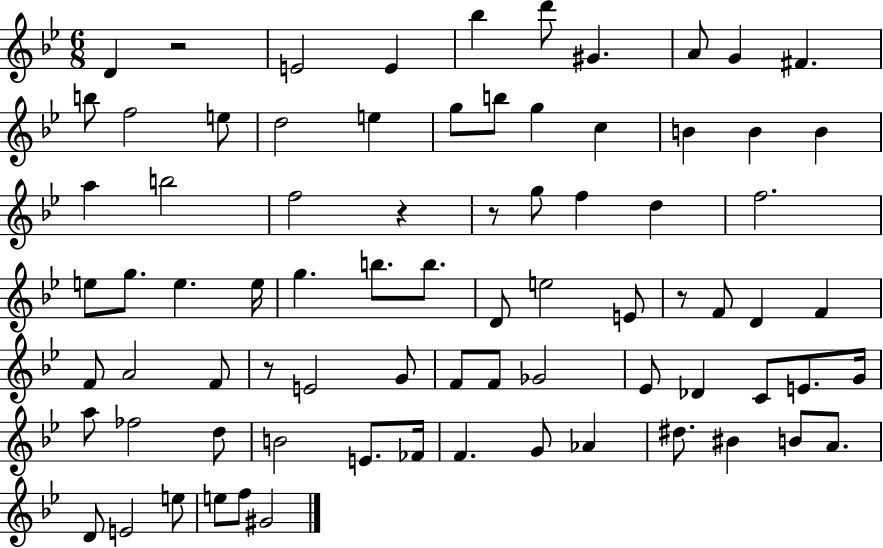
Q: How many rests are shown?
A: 5